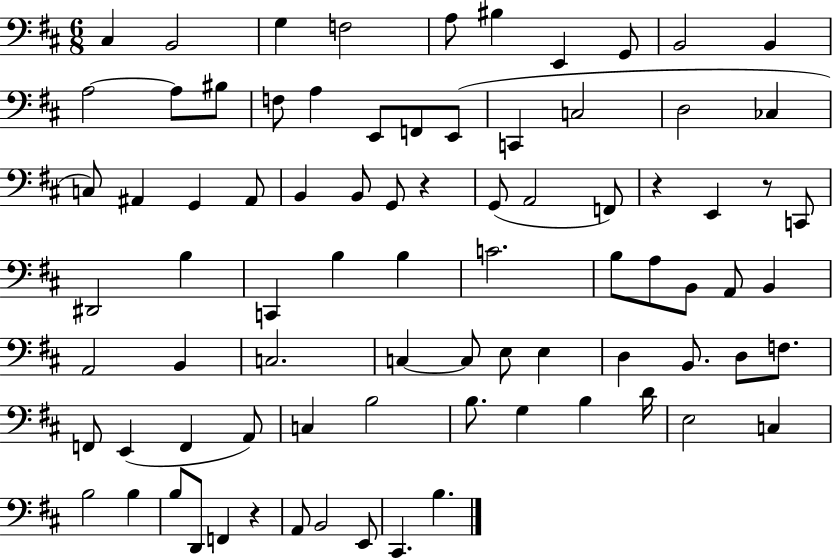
{
  \clef bass
  \numericTimeSignature
  \time 6/8
  \key d \major
  cis4 b,2 | g4 f2 | a8 bis4 e,4 g,8 | b,2 b,4 | \break a2~ a8 bis8 | f8 a4 e,8 f,8 e,8( | c,4 c2 | d2 ces4 | \break c8) ais,4 g,4 ais,8 | b,4 b,8 g,8 r4 | g,8( a,2 f,8) | r4 e,4 r8 c,8 | \break dis,2 b4 | c,4 b4 b4 | c'2. | b8 a8 b,8 a,8 b,4 | \break a,2 b,4 | c2. | c4~ c8 e8 e4 | d4 b,8. d8 f8. | \break f,8 e,4( f,4 a,8) | c4 b2 | b8. g4 b4 d'16 | e2 c4 | \break b2 b4 | b8 d,8 f,4 r4 | a,8 b,2 e,8 | cis,4. b4. | \break \bar "|."
}